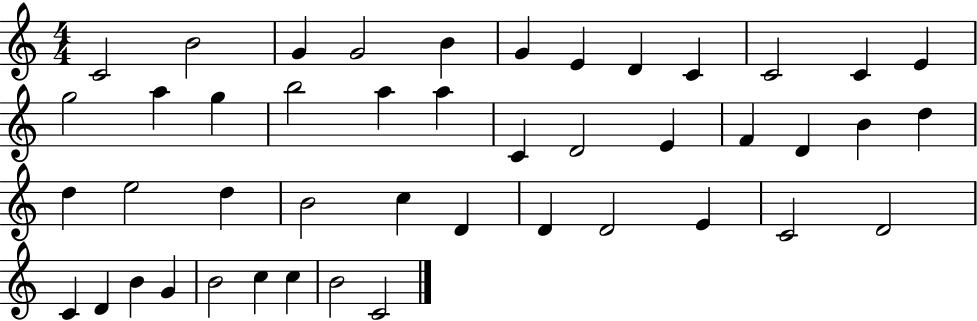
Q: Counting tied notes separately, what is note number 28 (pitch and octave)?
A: D5